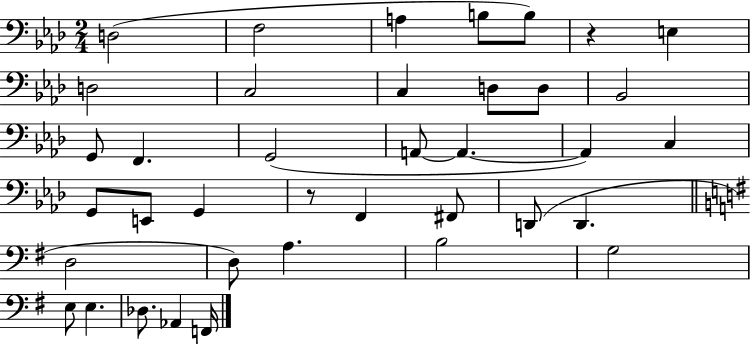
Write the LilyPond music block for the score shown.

{
  \clef bass
  \numericTimeSignature
  \time 2/4
  \key aes \major
  d2( | f2 | a4 b8 b8) | r4 e4 | \break d2 | c2 | c4 d8 d8 | bes,2 | \break g,8 f,4. | g,2( | a,8~ a,4.~ | a,4) c4 | \break g,8 e,8 g,4 | r8 f,4 fis,8 | d,8( d,4. | \bar "||" \break \key g \major d2 | d8) a4. | b2 | g2 | \break e8 e4. | des8. aes,4 f,16 | \bar "|."
}